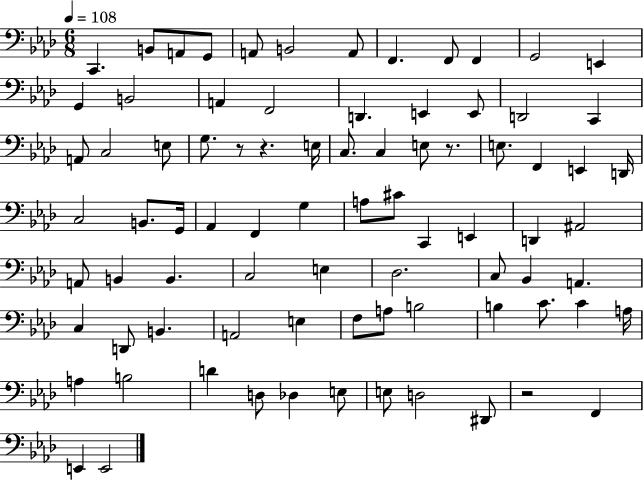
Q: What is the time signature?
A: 6/8